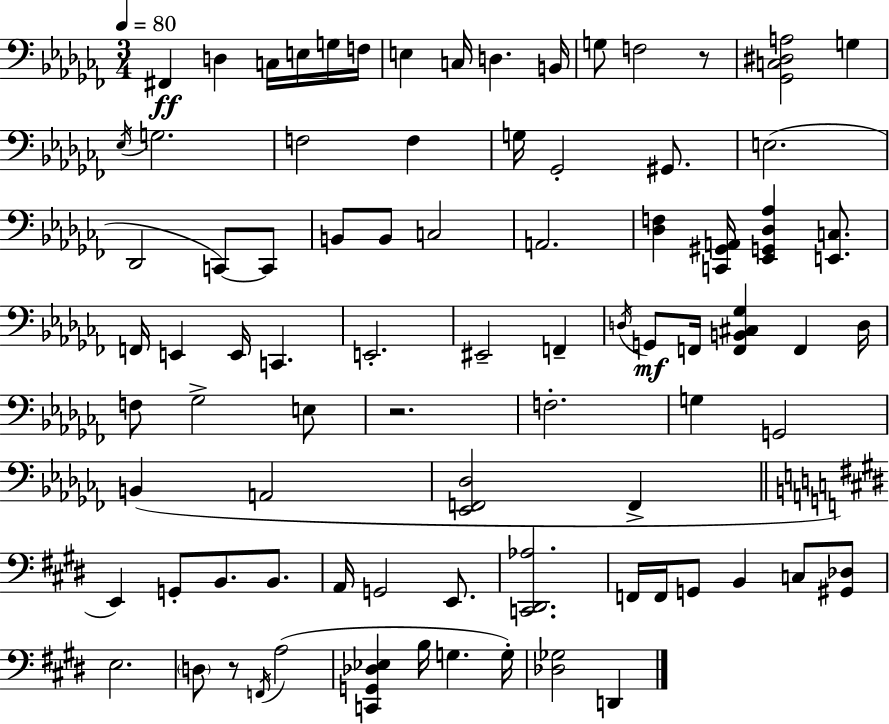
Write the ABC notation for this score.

X:1
T:
M:3/4
L:1/8
Q:1/4=80
K:Abm clef=bass
!ff!^F,,2 =D,2 =C,/2 =E,/2 =G,/2 =F,/2 | =E,2 =C,/2 =D,3 =B,,/2 | =G, =F,4 z | [G,,=C,^D,=A,]4 =G,2 |
{/E,/2} =G,6 | =F,4 =F,2 | =G,/2 ._G,,4 ^G,,3/2 | (=E,6 |
D,,4 =C,,-) =C,, | =B,, =B,, =C,4 | =A,,6 | [D,=F,]2 [=C,,^G,,=A,,]/2 [E,,=G,,D,_A,]2 [=E,,=C,]3/2 |
=F,,/2 =E,,2 =E,,/2 =C,,3 | .=E,,6 | !tenuto!^E,,4 !tenuto!=F,,2 | {/=D,/2} !mf!=G,, =F,,/2 [=F,,=B,,^C,_G,]2 =F,,2 =D,/2 |
=F, !accent!G,4 =E, | z6 | .=F,6 | =G,2 =G,,4 |
(=B,,2 =A,,4 | [E,,=F,,D,]4 !accent!=F,,2 ||
K:E clef=bass
E,,2) .=G,, B,,3/2 B,,3/2 | A,,/2 =G,,4 E,,3/2 | [=C,,D,,_A,]6 | =F,,/2 =F,,/2 =G,, B,,2 =C, [^G,,_D,] |
E,6 | =D, z {/=F,,/2} (A,4 | [=C,,=G,,_D,_E,]2 B,/2 =G,3 .=G,/2) | [_D,_G,]4 =D,,2 |]